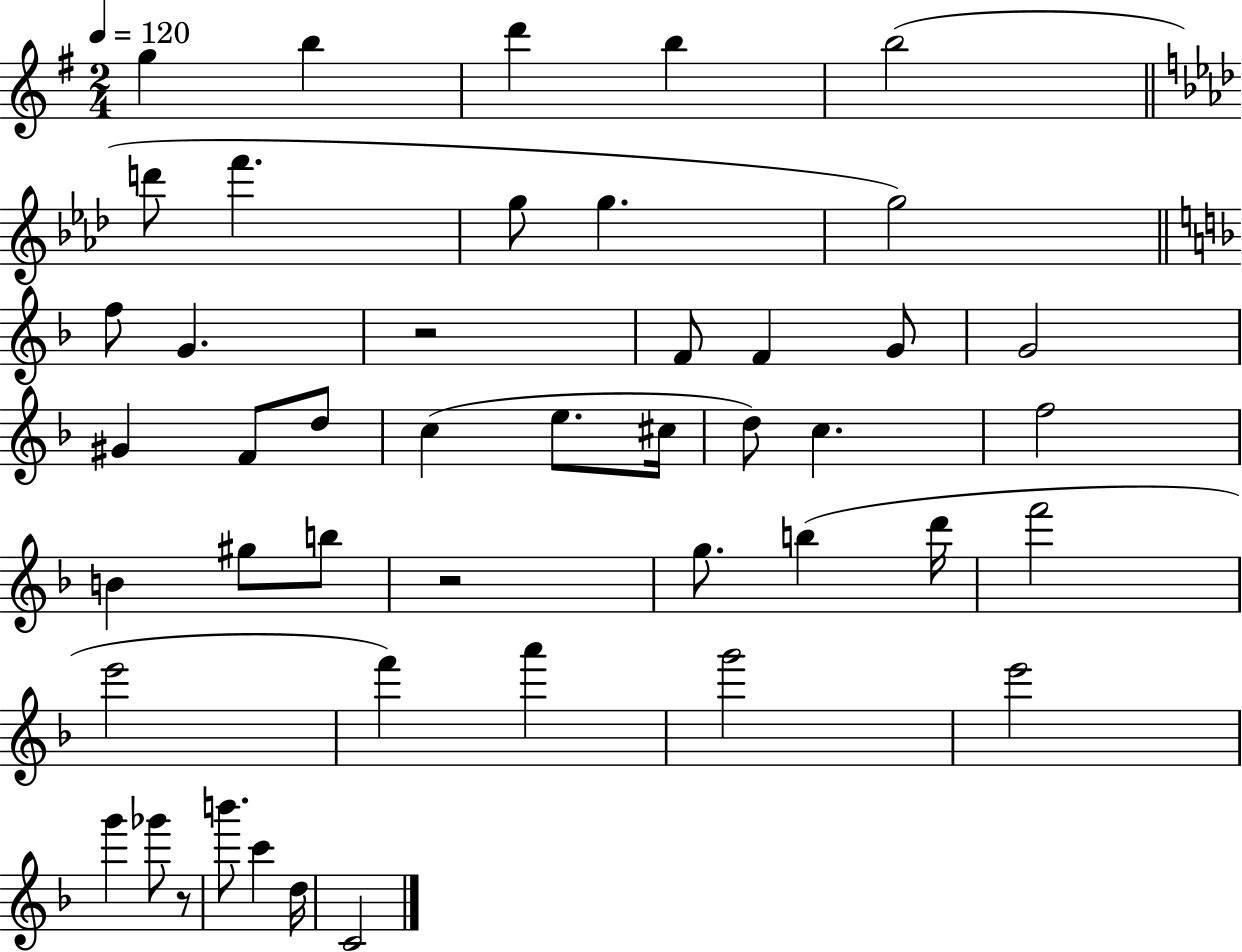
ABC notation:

X:1
T:
M:2/4
L:1/8
Q:1/4=120
K:G
g2 b2 | d'2 b2 | (b4 ||
K:Ab
=d' f'3 | g g3 | g4) ||
K:F
f G3 | z4 | F F2 G | G4 |
^G2 F d | (c2 e3/2 ^c/2 | d) c3 | f4 |
=B2 ^g =b | z4 | g3/2 (=b2 d'/2 | f'4 |
e'4 | f'2) a'2 | g'4 | e'4 |
g'2 _g' z | =b'3/2 c'2 d/2 | C4 |]